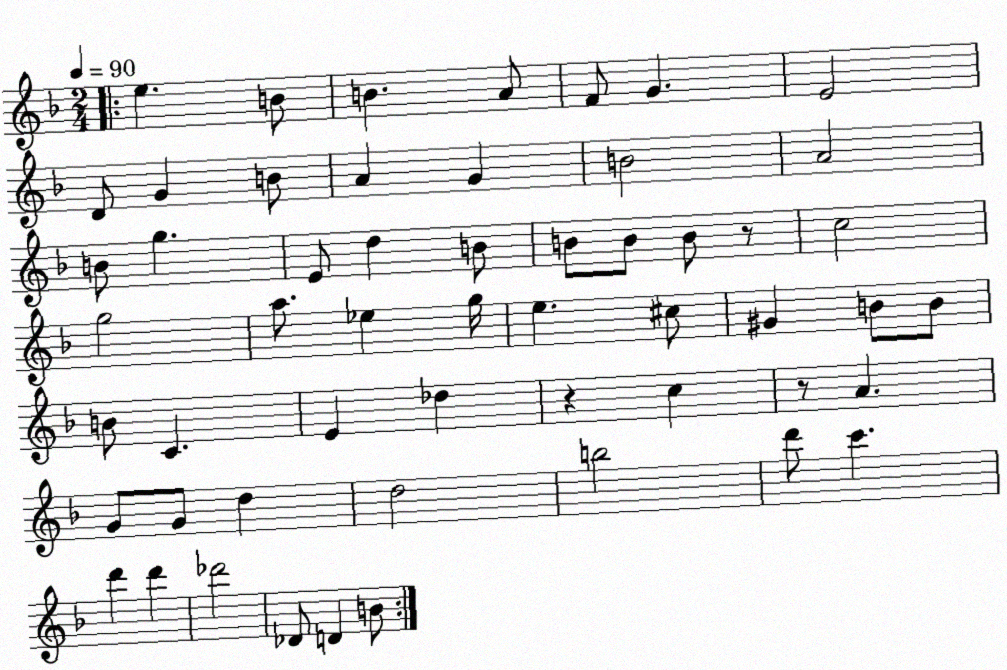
X:1
T:
M:2/4
L:1/8
Q:1/4=90
K:F
|: e3 =B | =B3 A | F G3 | E4 |
D G2 =B | A2 G2 | =B4 | A4 |
=B g3 | E d2 =B | =B =B =B z | c4 |
g4 | a3/2 _e2 g/2 | e3 ^c | ^G2 =B =B |
=B C3 | E2 _d2 | z2 c2 | z A3 |
G G d2 | d4 | =b4 | d' c'3 |
d'2 d'2 | _d'4 | _D =D2 =B :|